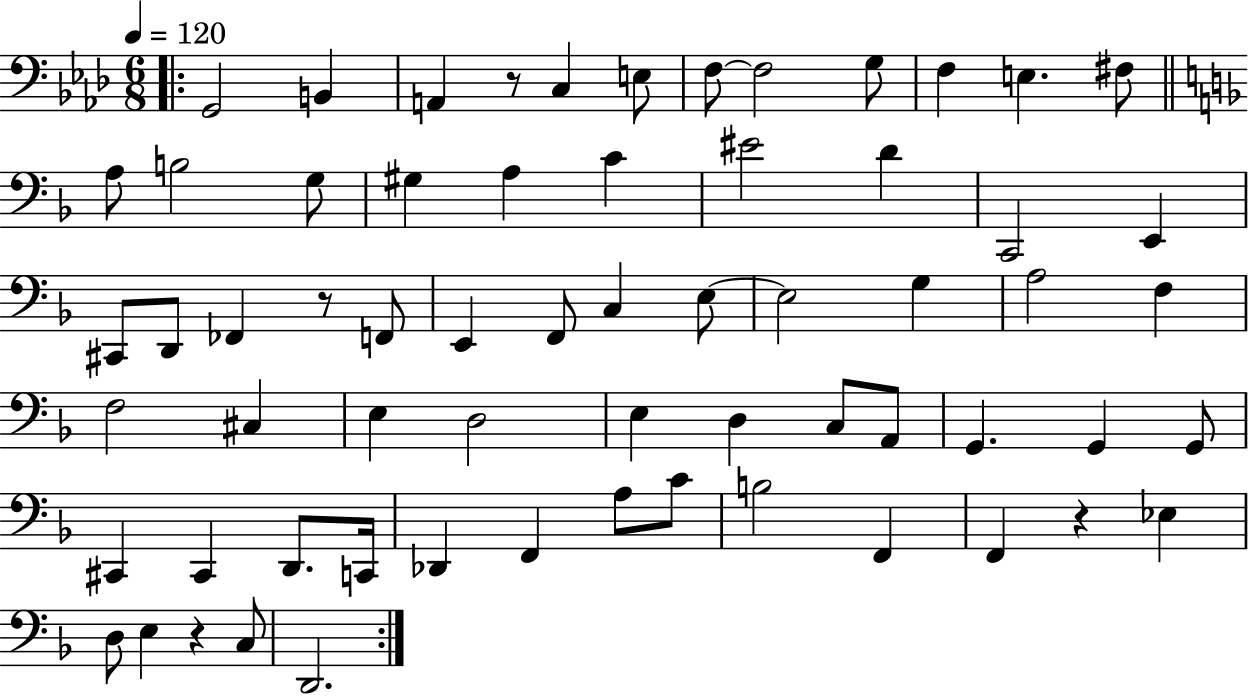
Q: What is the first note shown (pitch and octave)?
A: G2